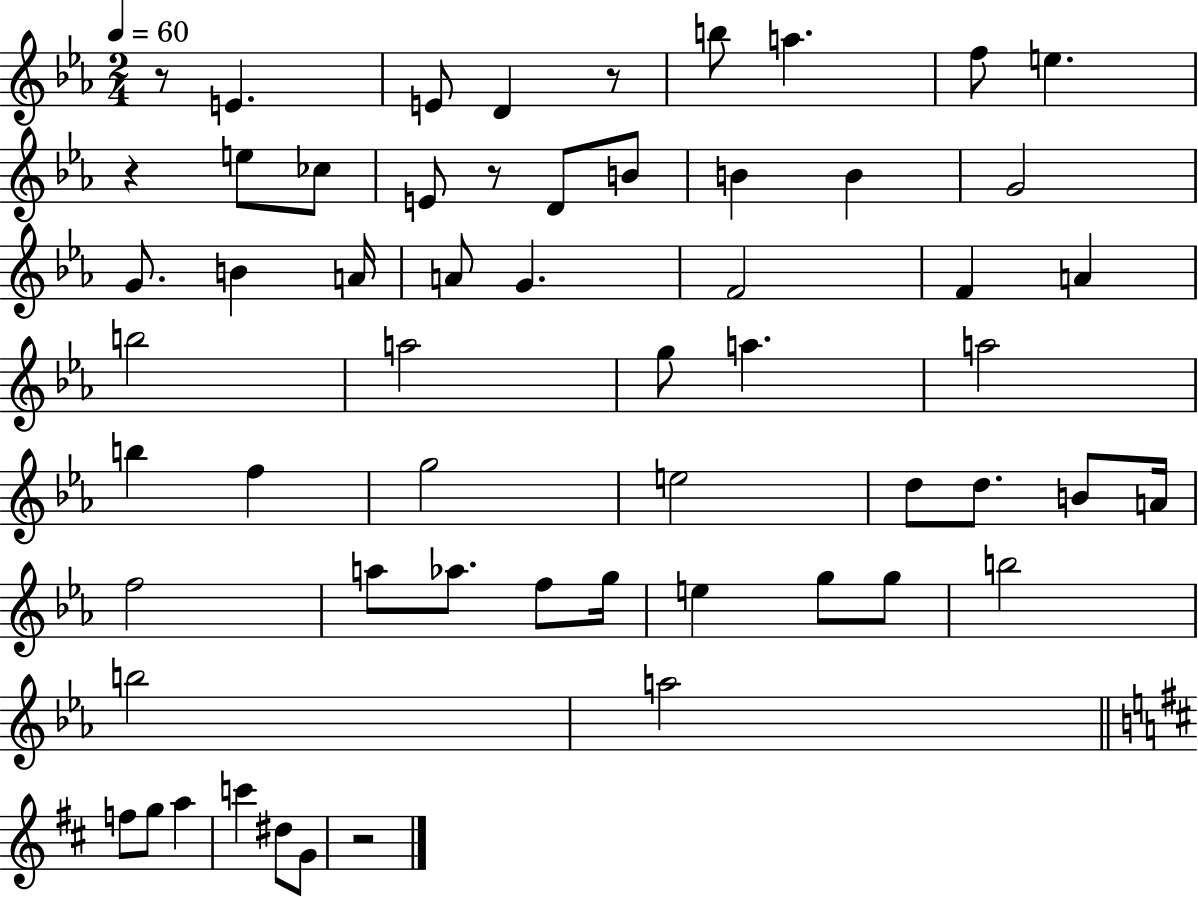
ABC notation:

X:1
T:
M:2/4
L:1/8
Q:1/4=60
K:Eb
z =E3 | =E D2 z | =b =a3 | f =e3 |
z2 =e _c | =E z D =B | =B2 =B2 | G4 |
G3/2 =B2 =A/2 | =A G3 | F4 | F2 =A2 |
=b4 | =a4 | g =a3 | =a4 |
=b2 f2 | g4 | =e4 | d d3/2 =B =A/2 |
f4 | =a _a3/2 f g/2 | =e2 g g | =b4 |
=b4 | =a4 ||
K:Bm
=f g a2 | =c'2 ^d G | z4 |]